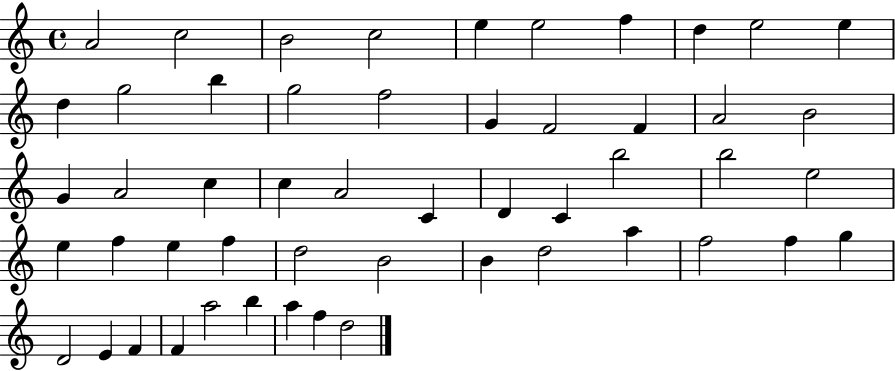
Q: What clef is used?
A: treble